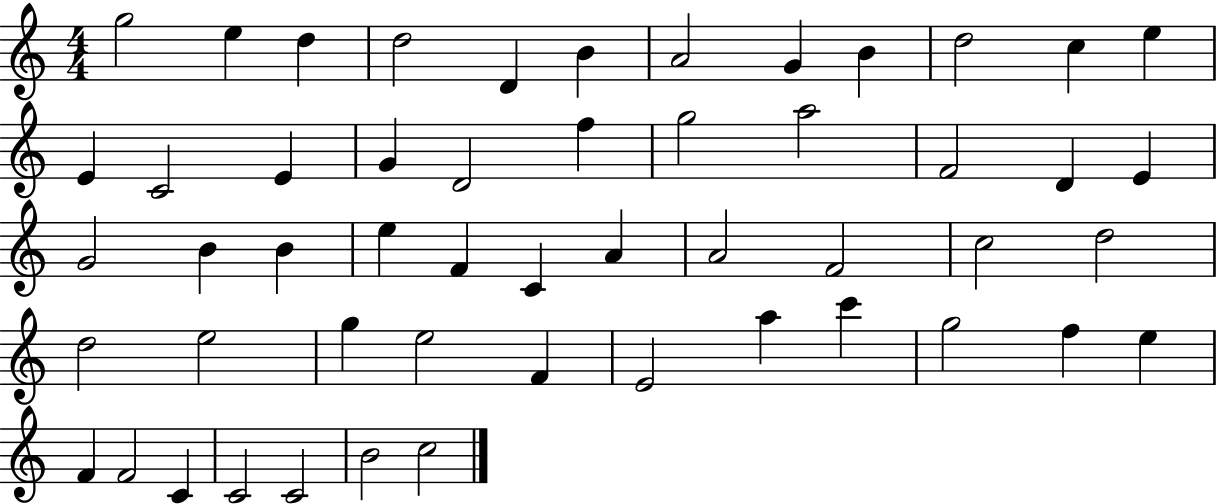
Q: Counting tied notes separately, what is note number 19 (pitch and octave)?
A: G5